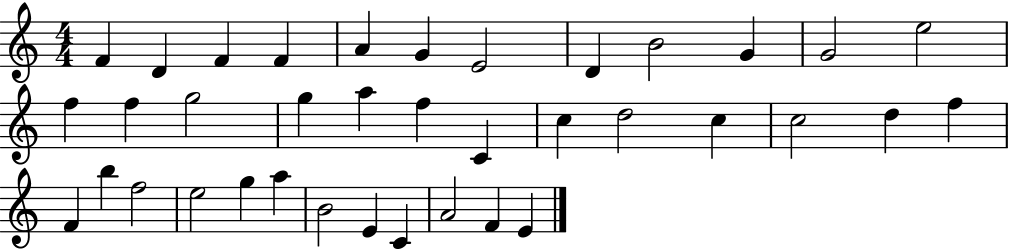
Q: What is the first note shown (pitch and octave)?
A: F4